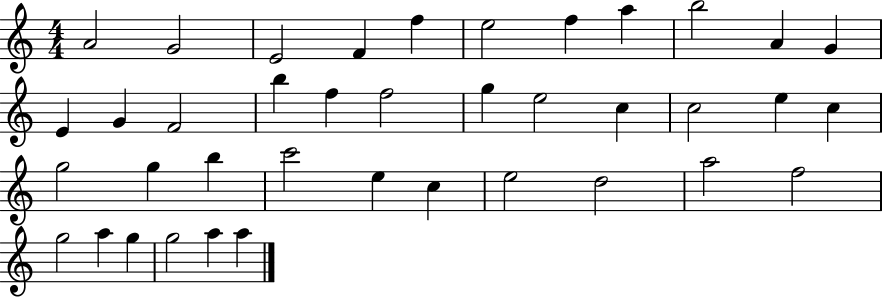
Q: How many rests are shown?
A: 0